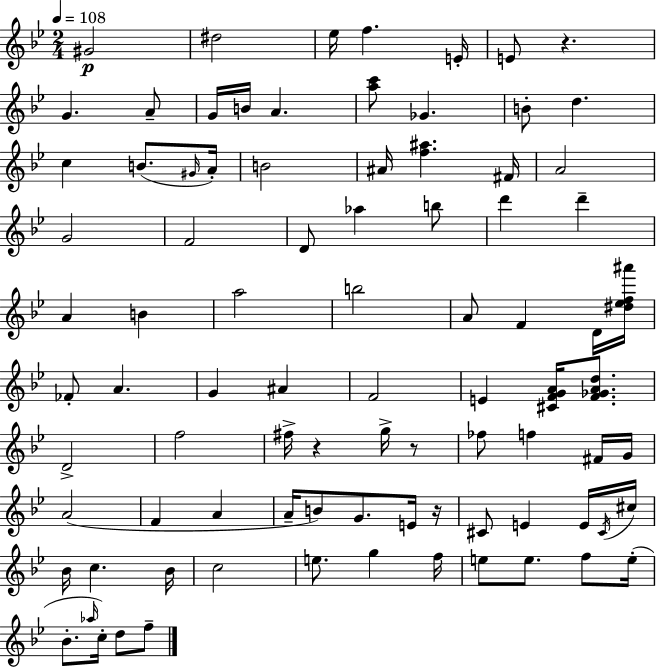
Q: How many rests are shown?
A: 4